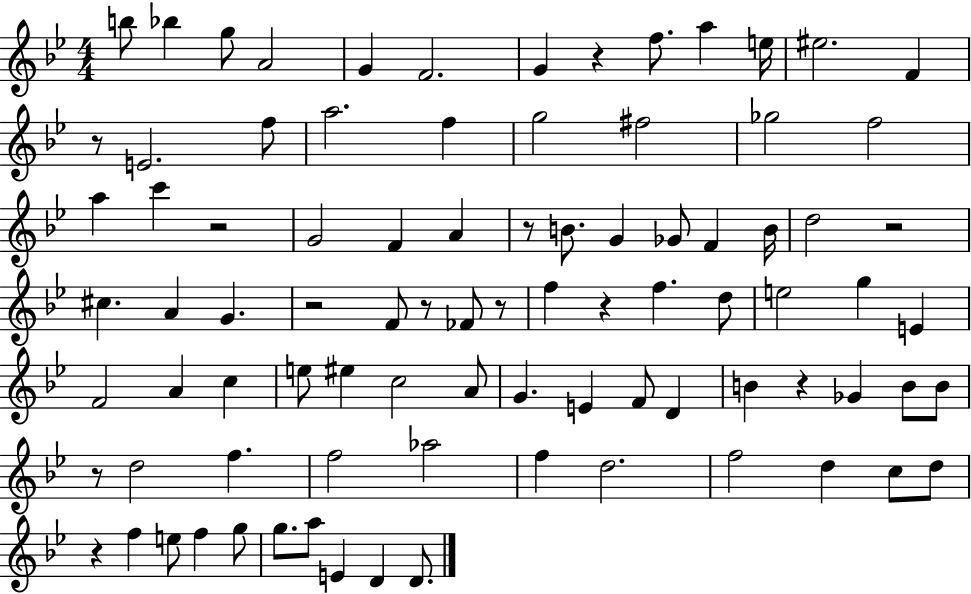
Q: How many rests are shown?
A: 12